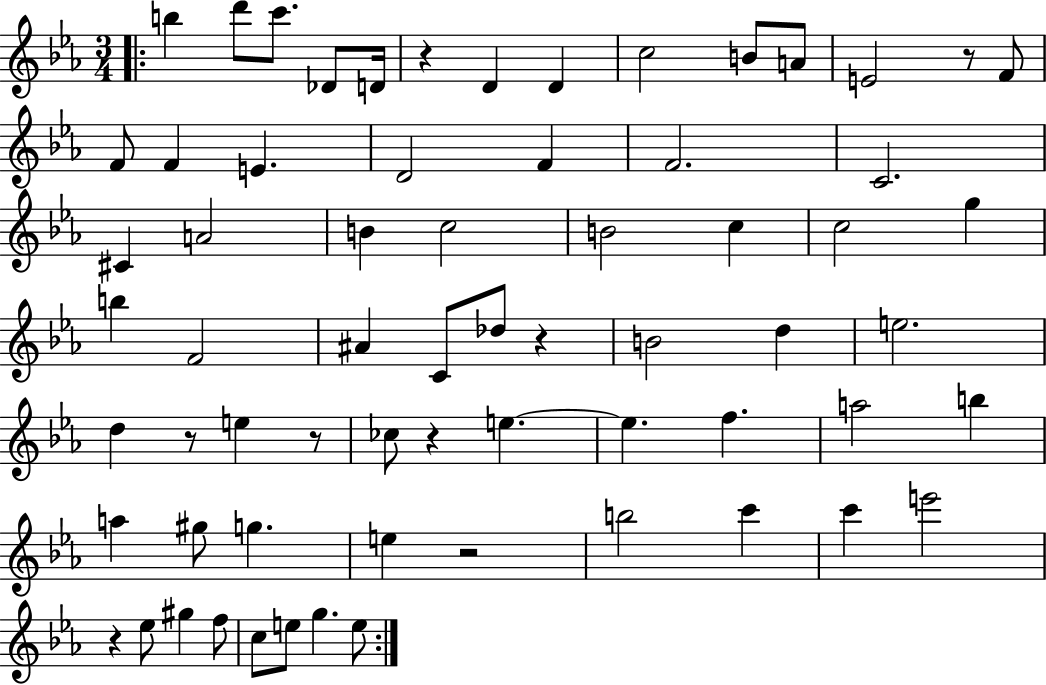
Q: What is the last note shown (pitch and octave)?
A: E5